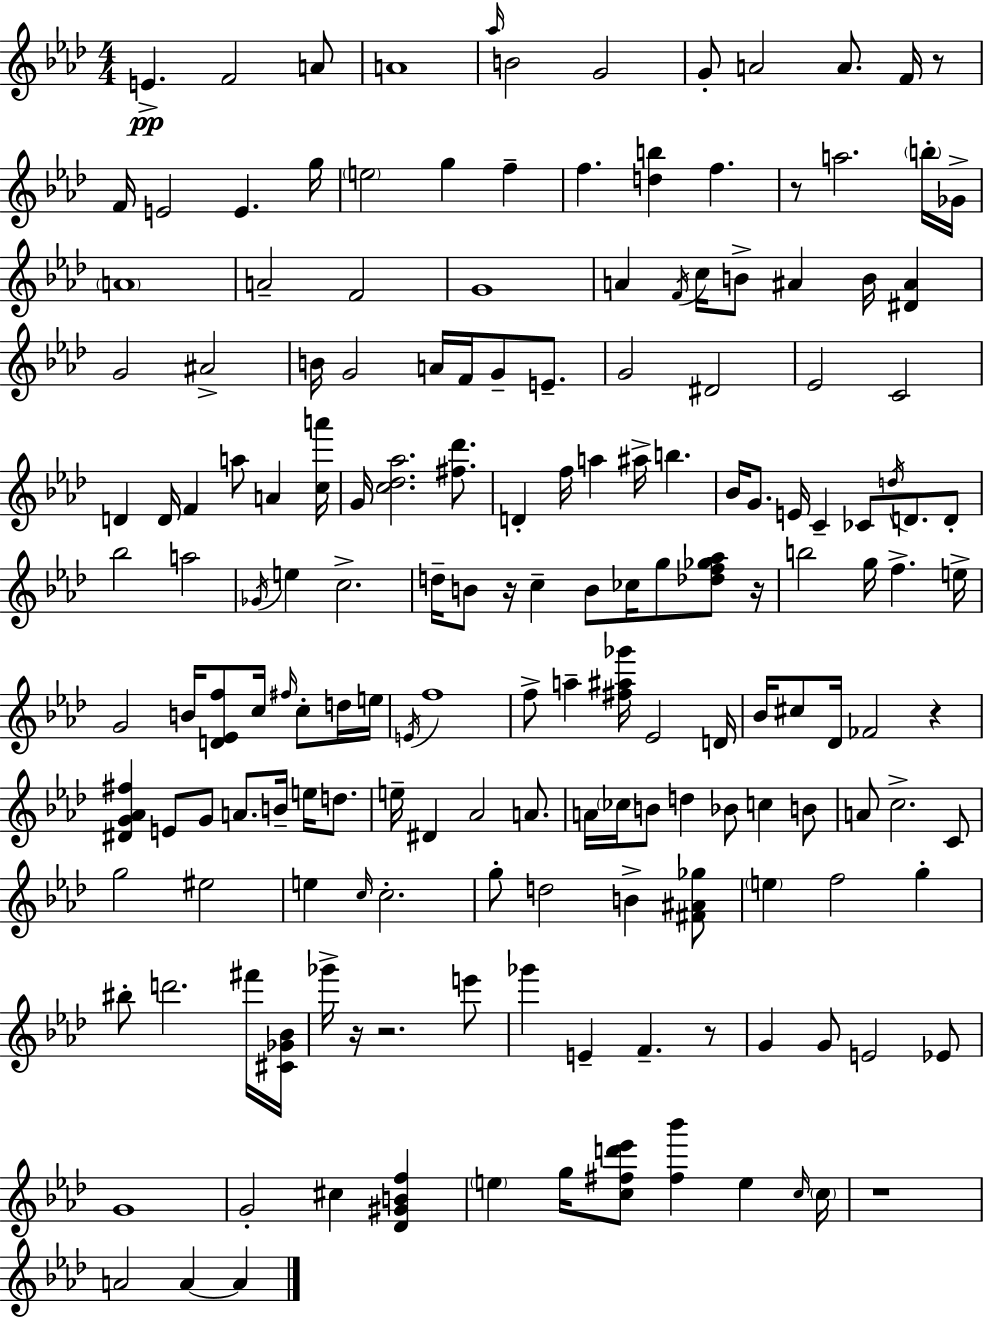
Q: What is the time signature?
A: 4/4